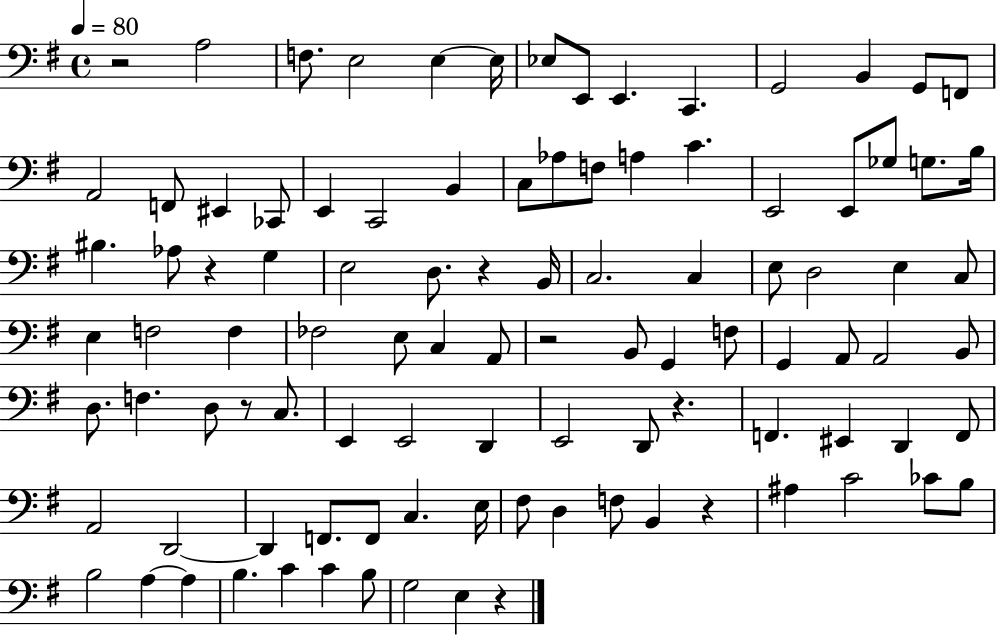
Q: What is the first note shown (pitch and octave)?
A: A3